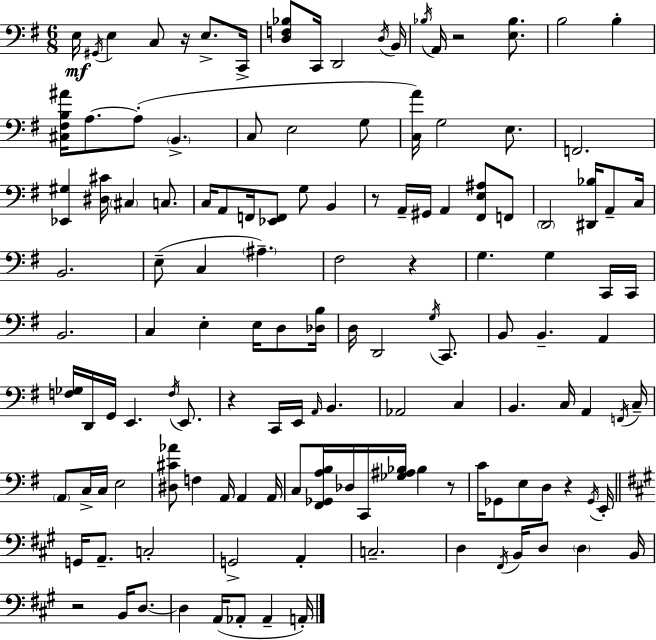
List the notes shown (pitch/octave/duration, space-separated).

E3/s {G#2/s} E3/q C3/e R/s E3/e. C2/s [D3,F3,Bb3]/e C2/s D2/h {D3/s} B2/s {Bb3/s} A2/s R/h [E3,Bb3]/e. B3/h B3/q [C#3,F#3,B3,A#4]/s A3/e. A3/e B2/q. C3/e E3/h G3/e [C3,A4]/s G3/h E3/e. F2/h. [Eb2,G#3]/q [D#3,C#4]/s C#3/q C3/e. C3/s A2/e F2/s [Eb2,F2]/e G3/e B2/q R/e A2/s G#2/s A2/q [F#2,E3,A#3]/e F2/e D2/h [D#2,Bb3]/s A2/e C3/s B2/h. E3/e C3/q A#3/q. F#3/h R/q G3/q. G3/q C2/s C2/s B2/h. C3/q E3/q E3/s D3/e [Db3,B3]/s D3/s D2/h {G3/s} C2/e. B2/e B2/q. A2/q [F3,Gb3]/s D2/s G2/s E2/q. {F3/s} E2/e. R/q C2/s E2/s {A2/s} B2/q. Ab2/h C3/q B2/q. C3/s A2/q {F2/s} C3/s A2/e C3/s C3/s E3/h [D#3,C#4,Ab4]/e F3/q A2/s A2/q A2/s C3/e [F#2,Gb2,A3,B3]/s Db3/s C2/s [Gb3,A#3,Bb3]/s Bb3/q R/e C4/s Gb2/e E3/e D3/e R/q {Gb2/s} E2/s G2/s A2/e. C3/h G2/h A2/q C3/h. D3/q {F#2/s} B2/s D3/e D3/q B2/s R/h B2/s D3/e. D3/q A2/s Ab2/e Ab2/q A2/s